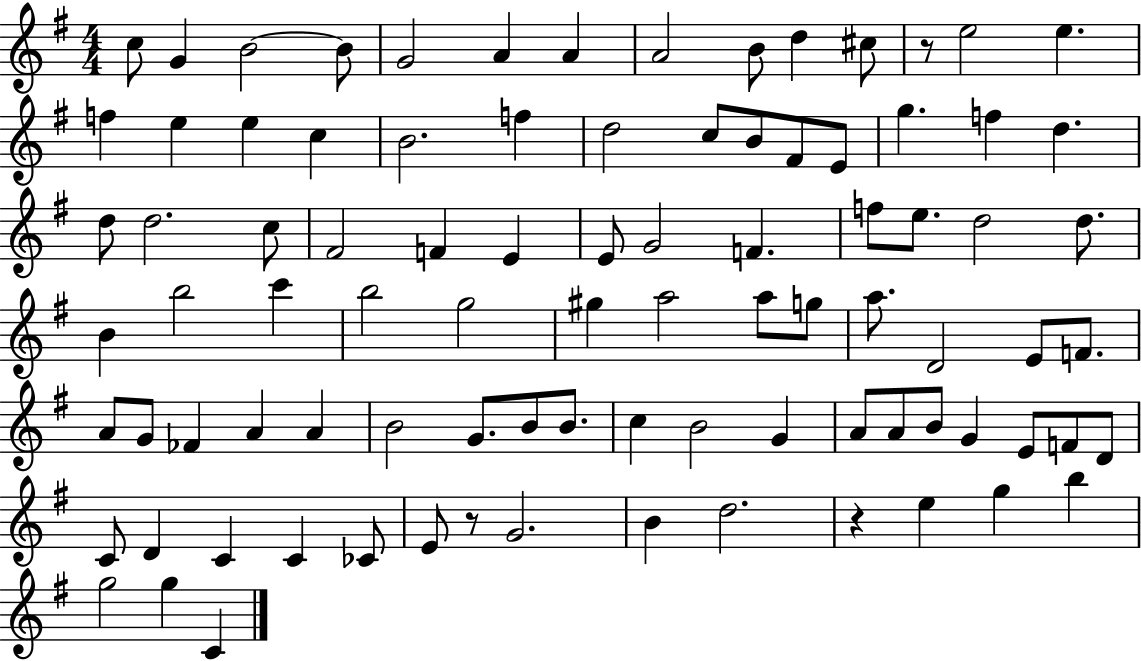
{
  \clef treble
  \numericTimeSignature
  \time 4/4
  \key g \major
  c''8 g'4 b'2~ b'8 | g'2 a'4 a'4 | a'2 b'8 d''4 cis''8 | r8 e''2 e''4. | \break f''4 e''4 e''4 c''4 | b'2. f''4 | d''2 c''8 b'8 fis'8 e'8 | g''4. f''4 d''4. | \break d''8 d''2. c''8 | fis'2 f'4 e'4 | e'8 g'2 f'4. | f''8 e''8. d''2 d''8. | \break b'4 b''2 c'''4 | b''2 g''2 | gis''4 a''2 a''8 g''8 | a''8. d'2 e'8 f'8. | \break a'8 g'8 fes'4 a'4 a'4 | b'2 g'8. b'8 b'8. | c''4 b'2 g'4 | a'8 a'8 b'8 g'4 e'8 f'8 d'8 | \break c'8 d'4 c'4 c'4 ces'8 | e'8 r8 g'2. | b'4 d''2. | r4 e''4 g''4 b''4 | \break g''2 g''4 c'4 | \bar "|."
}